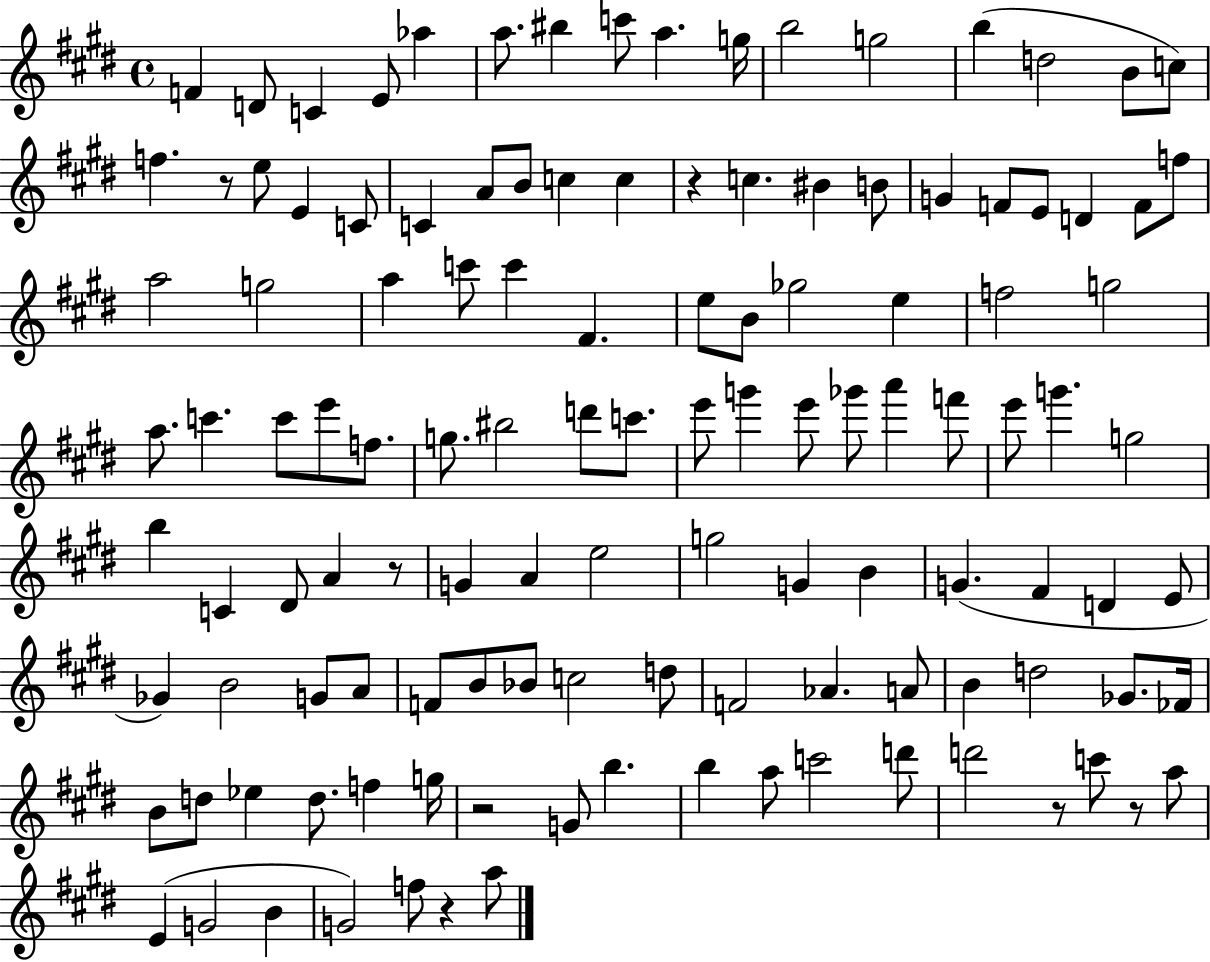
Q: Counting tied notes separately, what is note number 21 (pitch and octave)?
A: C4